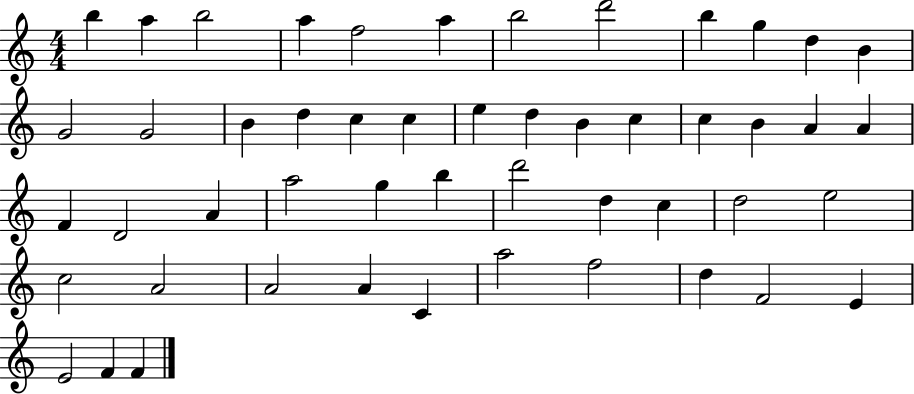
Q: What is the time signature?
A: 4/4